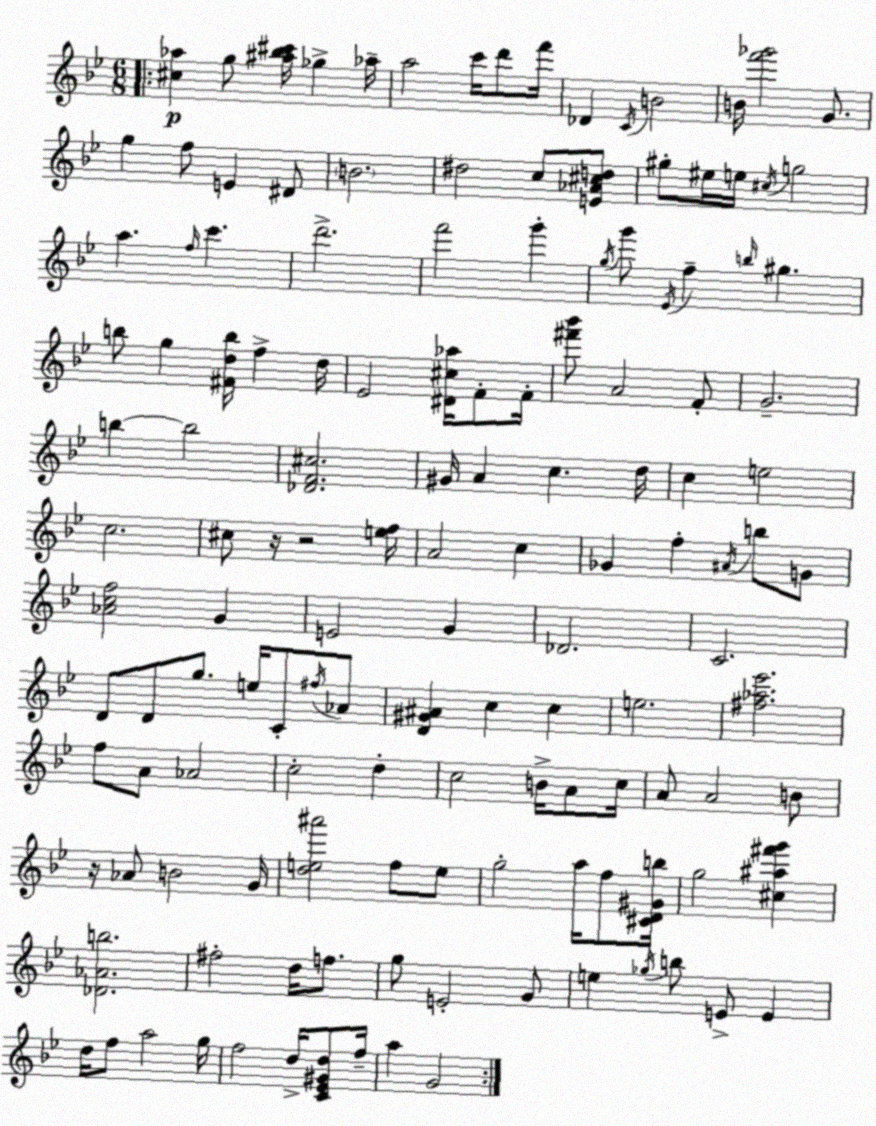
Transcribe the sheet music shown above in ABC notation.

X:1
T:
M:6/8
L:1/8
K:Gm
|: !p![^c_a]2 g [^ab^c']/2 !accent!_g2 !tenuto!_a/2 | a4 c'/2 d' f'/2 | _D2 {/C/2} =B4 | =B/2 [f'_g']4 =G3/2 |
g2 f =E2 ^D | =B6 | ^d4 c [=E_A^c=d] | .^g ^e/2 =e/2 {/^c/2} =g4 |
a3 {f/2} c'3 | !accent!d'6 | f'4 .g'2 | {/g/2} g' {/E/2} !tenuto!f2 {=b/2} ^g3 |
=b g2 [^Fd=b]/2 !accent!=f2 d/2 | E4 [^D^c_a]/2 .F .F/2 | [^f'b'] A4 .=F | !tenuto!G6 |
=b2- =b4 | [_DF^c]6 | ^G/2 A2 c3 d/2 | c2 =e4 |
c6 | ^c z/2 z4 [=ef]/2 | A4 c2 | _G2 .f2 {/^A/2} =b =G |
[_Acf]4 G2 | =E4 G2 | _D6 | C6 |
D D g3/2 =e/2 .C {/^f/2} _A | [D^G^A]2 c2 c2 | =e6 | [^f_ae']6 |
f A _A4 | .c4 .d2 | c4 !accent!=B/2 A c/2 | A A4 =B |
z/2 _A =B4 G/2 | [d=e^a']4 f =e | .g4 a/2 f [^CD^G=b]/2 | g4 [^c^a^f'g']2 |
[_D_A=b]6 | .^f4 d/2 =f3/2 | g .=E4 G | =e2 {/_g/2} =b !accent!=E =E2 |
d/2 f a4 g/2 | f4 !accent!d/2 [CE^Gd] !tenuto!f/2 | a2 G4 :|